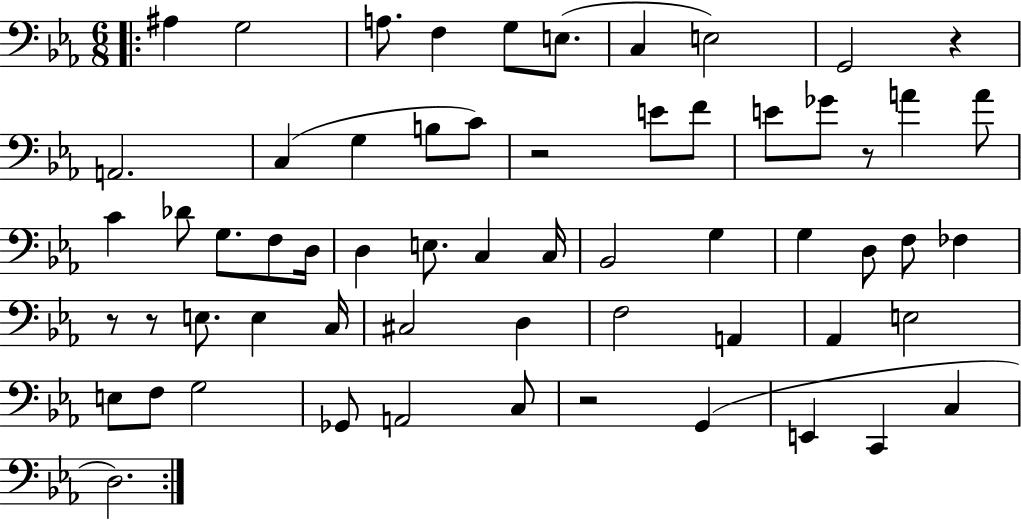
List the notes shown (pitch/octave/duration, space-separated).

A#3/q G3/h A3/e. F3/q G3/e E3/e. C3/q E3/h G2/h R/q A2/h. C3/q G3/q B3/e C4/e R/h E4/e F4/e E4/e Gb4/e R/e A4/q A4/e C4/q Db4/e G3/e. F3/e D3/s D3/q E3/e. C3/q C3/s Bb2/h G3/q G3/q D3/e F3/e Fb3/q R/e R/e E3/e. E3/q C3/s C#3/h D3/q F3/h A2/q Ab2/q E3/h E3/e F3/e G3/h Gb2/e A2/h C3/e R/h G2/q E2/q C2/q C3/q D3/h.